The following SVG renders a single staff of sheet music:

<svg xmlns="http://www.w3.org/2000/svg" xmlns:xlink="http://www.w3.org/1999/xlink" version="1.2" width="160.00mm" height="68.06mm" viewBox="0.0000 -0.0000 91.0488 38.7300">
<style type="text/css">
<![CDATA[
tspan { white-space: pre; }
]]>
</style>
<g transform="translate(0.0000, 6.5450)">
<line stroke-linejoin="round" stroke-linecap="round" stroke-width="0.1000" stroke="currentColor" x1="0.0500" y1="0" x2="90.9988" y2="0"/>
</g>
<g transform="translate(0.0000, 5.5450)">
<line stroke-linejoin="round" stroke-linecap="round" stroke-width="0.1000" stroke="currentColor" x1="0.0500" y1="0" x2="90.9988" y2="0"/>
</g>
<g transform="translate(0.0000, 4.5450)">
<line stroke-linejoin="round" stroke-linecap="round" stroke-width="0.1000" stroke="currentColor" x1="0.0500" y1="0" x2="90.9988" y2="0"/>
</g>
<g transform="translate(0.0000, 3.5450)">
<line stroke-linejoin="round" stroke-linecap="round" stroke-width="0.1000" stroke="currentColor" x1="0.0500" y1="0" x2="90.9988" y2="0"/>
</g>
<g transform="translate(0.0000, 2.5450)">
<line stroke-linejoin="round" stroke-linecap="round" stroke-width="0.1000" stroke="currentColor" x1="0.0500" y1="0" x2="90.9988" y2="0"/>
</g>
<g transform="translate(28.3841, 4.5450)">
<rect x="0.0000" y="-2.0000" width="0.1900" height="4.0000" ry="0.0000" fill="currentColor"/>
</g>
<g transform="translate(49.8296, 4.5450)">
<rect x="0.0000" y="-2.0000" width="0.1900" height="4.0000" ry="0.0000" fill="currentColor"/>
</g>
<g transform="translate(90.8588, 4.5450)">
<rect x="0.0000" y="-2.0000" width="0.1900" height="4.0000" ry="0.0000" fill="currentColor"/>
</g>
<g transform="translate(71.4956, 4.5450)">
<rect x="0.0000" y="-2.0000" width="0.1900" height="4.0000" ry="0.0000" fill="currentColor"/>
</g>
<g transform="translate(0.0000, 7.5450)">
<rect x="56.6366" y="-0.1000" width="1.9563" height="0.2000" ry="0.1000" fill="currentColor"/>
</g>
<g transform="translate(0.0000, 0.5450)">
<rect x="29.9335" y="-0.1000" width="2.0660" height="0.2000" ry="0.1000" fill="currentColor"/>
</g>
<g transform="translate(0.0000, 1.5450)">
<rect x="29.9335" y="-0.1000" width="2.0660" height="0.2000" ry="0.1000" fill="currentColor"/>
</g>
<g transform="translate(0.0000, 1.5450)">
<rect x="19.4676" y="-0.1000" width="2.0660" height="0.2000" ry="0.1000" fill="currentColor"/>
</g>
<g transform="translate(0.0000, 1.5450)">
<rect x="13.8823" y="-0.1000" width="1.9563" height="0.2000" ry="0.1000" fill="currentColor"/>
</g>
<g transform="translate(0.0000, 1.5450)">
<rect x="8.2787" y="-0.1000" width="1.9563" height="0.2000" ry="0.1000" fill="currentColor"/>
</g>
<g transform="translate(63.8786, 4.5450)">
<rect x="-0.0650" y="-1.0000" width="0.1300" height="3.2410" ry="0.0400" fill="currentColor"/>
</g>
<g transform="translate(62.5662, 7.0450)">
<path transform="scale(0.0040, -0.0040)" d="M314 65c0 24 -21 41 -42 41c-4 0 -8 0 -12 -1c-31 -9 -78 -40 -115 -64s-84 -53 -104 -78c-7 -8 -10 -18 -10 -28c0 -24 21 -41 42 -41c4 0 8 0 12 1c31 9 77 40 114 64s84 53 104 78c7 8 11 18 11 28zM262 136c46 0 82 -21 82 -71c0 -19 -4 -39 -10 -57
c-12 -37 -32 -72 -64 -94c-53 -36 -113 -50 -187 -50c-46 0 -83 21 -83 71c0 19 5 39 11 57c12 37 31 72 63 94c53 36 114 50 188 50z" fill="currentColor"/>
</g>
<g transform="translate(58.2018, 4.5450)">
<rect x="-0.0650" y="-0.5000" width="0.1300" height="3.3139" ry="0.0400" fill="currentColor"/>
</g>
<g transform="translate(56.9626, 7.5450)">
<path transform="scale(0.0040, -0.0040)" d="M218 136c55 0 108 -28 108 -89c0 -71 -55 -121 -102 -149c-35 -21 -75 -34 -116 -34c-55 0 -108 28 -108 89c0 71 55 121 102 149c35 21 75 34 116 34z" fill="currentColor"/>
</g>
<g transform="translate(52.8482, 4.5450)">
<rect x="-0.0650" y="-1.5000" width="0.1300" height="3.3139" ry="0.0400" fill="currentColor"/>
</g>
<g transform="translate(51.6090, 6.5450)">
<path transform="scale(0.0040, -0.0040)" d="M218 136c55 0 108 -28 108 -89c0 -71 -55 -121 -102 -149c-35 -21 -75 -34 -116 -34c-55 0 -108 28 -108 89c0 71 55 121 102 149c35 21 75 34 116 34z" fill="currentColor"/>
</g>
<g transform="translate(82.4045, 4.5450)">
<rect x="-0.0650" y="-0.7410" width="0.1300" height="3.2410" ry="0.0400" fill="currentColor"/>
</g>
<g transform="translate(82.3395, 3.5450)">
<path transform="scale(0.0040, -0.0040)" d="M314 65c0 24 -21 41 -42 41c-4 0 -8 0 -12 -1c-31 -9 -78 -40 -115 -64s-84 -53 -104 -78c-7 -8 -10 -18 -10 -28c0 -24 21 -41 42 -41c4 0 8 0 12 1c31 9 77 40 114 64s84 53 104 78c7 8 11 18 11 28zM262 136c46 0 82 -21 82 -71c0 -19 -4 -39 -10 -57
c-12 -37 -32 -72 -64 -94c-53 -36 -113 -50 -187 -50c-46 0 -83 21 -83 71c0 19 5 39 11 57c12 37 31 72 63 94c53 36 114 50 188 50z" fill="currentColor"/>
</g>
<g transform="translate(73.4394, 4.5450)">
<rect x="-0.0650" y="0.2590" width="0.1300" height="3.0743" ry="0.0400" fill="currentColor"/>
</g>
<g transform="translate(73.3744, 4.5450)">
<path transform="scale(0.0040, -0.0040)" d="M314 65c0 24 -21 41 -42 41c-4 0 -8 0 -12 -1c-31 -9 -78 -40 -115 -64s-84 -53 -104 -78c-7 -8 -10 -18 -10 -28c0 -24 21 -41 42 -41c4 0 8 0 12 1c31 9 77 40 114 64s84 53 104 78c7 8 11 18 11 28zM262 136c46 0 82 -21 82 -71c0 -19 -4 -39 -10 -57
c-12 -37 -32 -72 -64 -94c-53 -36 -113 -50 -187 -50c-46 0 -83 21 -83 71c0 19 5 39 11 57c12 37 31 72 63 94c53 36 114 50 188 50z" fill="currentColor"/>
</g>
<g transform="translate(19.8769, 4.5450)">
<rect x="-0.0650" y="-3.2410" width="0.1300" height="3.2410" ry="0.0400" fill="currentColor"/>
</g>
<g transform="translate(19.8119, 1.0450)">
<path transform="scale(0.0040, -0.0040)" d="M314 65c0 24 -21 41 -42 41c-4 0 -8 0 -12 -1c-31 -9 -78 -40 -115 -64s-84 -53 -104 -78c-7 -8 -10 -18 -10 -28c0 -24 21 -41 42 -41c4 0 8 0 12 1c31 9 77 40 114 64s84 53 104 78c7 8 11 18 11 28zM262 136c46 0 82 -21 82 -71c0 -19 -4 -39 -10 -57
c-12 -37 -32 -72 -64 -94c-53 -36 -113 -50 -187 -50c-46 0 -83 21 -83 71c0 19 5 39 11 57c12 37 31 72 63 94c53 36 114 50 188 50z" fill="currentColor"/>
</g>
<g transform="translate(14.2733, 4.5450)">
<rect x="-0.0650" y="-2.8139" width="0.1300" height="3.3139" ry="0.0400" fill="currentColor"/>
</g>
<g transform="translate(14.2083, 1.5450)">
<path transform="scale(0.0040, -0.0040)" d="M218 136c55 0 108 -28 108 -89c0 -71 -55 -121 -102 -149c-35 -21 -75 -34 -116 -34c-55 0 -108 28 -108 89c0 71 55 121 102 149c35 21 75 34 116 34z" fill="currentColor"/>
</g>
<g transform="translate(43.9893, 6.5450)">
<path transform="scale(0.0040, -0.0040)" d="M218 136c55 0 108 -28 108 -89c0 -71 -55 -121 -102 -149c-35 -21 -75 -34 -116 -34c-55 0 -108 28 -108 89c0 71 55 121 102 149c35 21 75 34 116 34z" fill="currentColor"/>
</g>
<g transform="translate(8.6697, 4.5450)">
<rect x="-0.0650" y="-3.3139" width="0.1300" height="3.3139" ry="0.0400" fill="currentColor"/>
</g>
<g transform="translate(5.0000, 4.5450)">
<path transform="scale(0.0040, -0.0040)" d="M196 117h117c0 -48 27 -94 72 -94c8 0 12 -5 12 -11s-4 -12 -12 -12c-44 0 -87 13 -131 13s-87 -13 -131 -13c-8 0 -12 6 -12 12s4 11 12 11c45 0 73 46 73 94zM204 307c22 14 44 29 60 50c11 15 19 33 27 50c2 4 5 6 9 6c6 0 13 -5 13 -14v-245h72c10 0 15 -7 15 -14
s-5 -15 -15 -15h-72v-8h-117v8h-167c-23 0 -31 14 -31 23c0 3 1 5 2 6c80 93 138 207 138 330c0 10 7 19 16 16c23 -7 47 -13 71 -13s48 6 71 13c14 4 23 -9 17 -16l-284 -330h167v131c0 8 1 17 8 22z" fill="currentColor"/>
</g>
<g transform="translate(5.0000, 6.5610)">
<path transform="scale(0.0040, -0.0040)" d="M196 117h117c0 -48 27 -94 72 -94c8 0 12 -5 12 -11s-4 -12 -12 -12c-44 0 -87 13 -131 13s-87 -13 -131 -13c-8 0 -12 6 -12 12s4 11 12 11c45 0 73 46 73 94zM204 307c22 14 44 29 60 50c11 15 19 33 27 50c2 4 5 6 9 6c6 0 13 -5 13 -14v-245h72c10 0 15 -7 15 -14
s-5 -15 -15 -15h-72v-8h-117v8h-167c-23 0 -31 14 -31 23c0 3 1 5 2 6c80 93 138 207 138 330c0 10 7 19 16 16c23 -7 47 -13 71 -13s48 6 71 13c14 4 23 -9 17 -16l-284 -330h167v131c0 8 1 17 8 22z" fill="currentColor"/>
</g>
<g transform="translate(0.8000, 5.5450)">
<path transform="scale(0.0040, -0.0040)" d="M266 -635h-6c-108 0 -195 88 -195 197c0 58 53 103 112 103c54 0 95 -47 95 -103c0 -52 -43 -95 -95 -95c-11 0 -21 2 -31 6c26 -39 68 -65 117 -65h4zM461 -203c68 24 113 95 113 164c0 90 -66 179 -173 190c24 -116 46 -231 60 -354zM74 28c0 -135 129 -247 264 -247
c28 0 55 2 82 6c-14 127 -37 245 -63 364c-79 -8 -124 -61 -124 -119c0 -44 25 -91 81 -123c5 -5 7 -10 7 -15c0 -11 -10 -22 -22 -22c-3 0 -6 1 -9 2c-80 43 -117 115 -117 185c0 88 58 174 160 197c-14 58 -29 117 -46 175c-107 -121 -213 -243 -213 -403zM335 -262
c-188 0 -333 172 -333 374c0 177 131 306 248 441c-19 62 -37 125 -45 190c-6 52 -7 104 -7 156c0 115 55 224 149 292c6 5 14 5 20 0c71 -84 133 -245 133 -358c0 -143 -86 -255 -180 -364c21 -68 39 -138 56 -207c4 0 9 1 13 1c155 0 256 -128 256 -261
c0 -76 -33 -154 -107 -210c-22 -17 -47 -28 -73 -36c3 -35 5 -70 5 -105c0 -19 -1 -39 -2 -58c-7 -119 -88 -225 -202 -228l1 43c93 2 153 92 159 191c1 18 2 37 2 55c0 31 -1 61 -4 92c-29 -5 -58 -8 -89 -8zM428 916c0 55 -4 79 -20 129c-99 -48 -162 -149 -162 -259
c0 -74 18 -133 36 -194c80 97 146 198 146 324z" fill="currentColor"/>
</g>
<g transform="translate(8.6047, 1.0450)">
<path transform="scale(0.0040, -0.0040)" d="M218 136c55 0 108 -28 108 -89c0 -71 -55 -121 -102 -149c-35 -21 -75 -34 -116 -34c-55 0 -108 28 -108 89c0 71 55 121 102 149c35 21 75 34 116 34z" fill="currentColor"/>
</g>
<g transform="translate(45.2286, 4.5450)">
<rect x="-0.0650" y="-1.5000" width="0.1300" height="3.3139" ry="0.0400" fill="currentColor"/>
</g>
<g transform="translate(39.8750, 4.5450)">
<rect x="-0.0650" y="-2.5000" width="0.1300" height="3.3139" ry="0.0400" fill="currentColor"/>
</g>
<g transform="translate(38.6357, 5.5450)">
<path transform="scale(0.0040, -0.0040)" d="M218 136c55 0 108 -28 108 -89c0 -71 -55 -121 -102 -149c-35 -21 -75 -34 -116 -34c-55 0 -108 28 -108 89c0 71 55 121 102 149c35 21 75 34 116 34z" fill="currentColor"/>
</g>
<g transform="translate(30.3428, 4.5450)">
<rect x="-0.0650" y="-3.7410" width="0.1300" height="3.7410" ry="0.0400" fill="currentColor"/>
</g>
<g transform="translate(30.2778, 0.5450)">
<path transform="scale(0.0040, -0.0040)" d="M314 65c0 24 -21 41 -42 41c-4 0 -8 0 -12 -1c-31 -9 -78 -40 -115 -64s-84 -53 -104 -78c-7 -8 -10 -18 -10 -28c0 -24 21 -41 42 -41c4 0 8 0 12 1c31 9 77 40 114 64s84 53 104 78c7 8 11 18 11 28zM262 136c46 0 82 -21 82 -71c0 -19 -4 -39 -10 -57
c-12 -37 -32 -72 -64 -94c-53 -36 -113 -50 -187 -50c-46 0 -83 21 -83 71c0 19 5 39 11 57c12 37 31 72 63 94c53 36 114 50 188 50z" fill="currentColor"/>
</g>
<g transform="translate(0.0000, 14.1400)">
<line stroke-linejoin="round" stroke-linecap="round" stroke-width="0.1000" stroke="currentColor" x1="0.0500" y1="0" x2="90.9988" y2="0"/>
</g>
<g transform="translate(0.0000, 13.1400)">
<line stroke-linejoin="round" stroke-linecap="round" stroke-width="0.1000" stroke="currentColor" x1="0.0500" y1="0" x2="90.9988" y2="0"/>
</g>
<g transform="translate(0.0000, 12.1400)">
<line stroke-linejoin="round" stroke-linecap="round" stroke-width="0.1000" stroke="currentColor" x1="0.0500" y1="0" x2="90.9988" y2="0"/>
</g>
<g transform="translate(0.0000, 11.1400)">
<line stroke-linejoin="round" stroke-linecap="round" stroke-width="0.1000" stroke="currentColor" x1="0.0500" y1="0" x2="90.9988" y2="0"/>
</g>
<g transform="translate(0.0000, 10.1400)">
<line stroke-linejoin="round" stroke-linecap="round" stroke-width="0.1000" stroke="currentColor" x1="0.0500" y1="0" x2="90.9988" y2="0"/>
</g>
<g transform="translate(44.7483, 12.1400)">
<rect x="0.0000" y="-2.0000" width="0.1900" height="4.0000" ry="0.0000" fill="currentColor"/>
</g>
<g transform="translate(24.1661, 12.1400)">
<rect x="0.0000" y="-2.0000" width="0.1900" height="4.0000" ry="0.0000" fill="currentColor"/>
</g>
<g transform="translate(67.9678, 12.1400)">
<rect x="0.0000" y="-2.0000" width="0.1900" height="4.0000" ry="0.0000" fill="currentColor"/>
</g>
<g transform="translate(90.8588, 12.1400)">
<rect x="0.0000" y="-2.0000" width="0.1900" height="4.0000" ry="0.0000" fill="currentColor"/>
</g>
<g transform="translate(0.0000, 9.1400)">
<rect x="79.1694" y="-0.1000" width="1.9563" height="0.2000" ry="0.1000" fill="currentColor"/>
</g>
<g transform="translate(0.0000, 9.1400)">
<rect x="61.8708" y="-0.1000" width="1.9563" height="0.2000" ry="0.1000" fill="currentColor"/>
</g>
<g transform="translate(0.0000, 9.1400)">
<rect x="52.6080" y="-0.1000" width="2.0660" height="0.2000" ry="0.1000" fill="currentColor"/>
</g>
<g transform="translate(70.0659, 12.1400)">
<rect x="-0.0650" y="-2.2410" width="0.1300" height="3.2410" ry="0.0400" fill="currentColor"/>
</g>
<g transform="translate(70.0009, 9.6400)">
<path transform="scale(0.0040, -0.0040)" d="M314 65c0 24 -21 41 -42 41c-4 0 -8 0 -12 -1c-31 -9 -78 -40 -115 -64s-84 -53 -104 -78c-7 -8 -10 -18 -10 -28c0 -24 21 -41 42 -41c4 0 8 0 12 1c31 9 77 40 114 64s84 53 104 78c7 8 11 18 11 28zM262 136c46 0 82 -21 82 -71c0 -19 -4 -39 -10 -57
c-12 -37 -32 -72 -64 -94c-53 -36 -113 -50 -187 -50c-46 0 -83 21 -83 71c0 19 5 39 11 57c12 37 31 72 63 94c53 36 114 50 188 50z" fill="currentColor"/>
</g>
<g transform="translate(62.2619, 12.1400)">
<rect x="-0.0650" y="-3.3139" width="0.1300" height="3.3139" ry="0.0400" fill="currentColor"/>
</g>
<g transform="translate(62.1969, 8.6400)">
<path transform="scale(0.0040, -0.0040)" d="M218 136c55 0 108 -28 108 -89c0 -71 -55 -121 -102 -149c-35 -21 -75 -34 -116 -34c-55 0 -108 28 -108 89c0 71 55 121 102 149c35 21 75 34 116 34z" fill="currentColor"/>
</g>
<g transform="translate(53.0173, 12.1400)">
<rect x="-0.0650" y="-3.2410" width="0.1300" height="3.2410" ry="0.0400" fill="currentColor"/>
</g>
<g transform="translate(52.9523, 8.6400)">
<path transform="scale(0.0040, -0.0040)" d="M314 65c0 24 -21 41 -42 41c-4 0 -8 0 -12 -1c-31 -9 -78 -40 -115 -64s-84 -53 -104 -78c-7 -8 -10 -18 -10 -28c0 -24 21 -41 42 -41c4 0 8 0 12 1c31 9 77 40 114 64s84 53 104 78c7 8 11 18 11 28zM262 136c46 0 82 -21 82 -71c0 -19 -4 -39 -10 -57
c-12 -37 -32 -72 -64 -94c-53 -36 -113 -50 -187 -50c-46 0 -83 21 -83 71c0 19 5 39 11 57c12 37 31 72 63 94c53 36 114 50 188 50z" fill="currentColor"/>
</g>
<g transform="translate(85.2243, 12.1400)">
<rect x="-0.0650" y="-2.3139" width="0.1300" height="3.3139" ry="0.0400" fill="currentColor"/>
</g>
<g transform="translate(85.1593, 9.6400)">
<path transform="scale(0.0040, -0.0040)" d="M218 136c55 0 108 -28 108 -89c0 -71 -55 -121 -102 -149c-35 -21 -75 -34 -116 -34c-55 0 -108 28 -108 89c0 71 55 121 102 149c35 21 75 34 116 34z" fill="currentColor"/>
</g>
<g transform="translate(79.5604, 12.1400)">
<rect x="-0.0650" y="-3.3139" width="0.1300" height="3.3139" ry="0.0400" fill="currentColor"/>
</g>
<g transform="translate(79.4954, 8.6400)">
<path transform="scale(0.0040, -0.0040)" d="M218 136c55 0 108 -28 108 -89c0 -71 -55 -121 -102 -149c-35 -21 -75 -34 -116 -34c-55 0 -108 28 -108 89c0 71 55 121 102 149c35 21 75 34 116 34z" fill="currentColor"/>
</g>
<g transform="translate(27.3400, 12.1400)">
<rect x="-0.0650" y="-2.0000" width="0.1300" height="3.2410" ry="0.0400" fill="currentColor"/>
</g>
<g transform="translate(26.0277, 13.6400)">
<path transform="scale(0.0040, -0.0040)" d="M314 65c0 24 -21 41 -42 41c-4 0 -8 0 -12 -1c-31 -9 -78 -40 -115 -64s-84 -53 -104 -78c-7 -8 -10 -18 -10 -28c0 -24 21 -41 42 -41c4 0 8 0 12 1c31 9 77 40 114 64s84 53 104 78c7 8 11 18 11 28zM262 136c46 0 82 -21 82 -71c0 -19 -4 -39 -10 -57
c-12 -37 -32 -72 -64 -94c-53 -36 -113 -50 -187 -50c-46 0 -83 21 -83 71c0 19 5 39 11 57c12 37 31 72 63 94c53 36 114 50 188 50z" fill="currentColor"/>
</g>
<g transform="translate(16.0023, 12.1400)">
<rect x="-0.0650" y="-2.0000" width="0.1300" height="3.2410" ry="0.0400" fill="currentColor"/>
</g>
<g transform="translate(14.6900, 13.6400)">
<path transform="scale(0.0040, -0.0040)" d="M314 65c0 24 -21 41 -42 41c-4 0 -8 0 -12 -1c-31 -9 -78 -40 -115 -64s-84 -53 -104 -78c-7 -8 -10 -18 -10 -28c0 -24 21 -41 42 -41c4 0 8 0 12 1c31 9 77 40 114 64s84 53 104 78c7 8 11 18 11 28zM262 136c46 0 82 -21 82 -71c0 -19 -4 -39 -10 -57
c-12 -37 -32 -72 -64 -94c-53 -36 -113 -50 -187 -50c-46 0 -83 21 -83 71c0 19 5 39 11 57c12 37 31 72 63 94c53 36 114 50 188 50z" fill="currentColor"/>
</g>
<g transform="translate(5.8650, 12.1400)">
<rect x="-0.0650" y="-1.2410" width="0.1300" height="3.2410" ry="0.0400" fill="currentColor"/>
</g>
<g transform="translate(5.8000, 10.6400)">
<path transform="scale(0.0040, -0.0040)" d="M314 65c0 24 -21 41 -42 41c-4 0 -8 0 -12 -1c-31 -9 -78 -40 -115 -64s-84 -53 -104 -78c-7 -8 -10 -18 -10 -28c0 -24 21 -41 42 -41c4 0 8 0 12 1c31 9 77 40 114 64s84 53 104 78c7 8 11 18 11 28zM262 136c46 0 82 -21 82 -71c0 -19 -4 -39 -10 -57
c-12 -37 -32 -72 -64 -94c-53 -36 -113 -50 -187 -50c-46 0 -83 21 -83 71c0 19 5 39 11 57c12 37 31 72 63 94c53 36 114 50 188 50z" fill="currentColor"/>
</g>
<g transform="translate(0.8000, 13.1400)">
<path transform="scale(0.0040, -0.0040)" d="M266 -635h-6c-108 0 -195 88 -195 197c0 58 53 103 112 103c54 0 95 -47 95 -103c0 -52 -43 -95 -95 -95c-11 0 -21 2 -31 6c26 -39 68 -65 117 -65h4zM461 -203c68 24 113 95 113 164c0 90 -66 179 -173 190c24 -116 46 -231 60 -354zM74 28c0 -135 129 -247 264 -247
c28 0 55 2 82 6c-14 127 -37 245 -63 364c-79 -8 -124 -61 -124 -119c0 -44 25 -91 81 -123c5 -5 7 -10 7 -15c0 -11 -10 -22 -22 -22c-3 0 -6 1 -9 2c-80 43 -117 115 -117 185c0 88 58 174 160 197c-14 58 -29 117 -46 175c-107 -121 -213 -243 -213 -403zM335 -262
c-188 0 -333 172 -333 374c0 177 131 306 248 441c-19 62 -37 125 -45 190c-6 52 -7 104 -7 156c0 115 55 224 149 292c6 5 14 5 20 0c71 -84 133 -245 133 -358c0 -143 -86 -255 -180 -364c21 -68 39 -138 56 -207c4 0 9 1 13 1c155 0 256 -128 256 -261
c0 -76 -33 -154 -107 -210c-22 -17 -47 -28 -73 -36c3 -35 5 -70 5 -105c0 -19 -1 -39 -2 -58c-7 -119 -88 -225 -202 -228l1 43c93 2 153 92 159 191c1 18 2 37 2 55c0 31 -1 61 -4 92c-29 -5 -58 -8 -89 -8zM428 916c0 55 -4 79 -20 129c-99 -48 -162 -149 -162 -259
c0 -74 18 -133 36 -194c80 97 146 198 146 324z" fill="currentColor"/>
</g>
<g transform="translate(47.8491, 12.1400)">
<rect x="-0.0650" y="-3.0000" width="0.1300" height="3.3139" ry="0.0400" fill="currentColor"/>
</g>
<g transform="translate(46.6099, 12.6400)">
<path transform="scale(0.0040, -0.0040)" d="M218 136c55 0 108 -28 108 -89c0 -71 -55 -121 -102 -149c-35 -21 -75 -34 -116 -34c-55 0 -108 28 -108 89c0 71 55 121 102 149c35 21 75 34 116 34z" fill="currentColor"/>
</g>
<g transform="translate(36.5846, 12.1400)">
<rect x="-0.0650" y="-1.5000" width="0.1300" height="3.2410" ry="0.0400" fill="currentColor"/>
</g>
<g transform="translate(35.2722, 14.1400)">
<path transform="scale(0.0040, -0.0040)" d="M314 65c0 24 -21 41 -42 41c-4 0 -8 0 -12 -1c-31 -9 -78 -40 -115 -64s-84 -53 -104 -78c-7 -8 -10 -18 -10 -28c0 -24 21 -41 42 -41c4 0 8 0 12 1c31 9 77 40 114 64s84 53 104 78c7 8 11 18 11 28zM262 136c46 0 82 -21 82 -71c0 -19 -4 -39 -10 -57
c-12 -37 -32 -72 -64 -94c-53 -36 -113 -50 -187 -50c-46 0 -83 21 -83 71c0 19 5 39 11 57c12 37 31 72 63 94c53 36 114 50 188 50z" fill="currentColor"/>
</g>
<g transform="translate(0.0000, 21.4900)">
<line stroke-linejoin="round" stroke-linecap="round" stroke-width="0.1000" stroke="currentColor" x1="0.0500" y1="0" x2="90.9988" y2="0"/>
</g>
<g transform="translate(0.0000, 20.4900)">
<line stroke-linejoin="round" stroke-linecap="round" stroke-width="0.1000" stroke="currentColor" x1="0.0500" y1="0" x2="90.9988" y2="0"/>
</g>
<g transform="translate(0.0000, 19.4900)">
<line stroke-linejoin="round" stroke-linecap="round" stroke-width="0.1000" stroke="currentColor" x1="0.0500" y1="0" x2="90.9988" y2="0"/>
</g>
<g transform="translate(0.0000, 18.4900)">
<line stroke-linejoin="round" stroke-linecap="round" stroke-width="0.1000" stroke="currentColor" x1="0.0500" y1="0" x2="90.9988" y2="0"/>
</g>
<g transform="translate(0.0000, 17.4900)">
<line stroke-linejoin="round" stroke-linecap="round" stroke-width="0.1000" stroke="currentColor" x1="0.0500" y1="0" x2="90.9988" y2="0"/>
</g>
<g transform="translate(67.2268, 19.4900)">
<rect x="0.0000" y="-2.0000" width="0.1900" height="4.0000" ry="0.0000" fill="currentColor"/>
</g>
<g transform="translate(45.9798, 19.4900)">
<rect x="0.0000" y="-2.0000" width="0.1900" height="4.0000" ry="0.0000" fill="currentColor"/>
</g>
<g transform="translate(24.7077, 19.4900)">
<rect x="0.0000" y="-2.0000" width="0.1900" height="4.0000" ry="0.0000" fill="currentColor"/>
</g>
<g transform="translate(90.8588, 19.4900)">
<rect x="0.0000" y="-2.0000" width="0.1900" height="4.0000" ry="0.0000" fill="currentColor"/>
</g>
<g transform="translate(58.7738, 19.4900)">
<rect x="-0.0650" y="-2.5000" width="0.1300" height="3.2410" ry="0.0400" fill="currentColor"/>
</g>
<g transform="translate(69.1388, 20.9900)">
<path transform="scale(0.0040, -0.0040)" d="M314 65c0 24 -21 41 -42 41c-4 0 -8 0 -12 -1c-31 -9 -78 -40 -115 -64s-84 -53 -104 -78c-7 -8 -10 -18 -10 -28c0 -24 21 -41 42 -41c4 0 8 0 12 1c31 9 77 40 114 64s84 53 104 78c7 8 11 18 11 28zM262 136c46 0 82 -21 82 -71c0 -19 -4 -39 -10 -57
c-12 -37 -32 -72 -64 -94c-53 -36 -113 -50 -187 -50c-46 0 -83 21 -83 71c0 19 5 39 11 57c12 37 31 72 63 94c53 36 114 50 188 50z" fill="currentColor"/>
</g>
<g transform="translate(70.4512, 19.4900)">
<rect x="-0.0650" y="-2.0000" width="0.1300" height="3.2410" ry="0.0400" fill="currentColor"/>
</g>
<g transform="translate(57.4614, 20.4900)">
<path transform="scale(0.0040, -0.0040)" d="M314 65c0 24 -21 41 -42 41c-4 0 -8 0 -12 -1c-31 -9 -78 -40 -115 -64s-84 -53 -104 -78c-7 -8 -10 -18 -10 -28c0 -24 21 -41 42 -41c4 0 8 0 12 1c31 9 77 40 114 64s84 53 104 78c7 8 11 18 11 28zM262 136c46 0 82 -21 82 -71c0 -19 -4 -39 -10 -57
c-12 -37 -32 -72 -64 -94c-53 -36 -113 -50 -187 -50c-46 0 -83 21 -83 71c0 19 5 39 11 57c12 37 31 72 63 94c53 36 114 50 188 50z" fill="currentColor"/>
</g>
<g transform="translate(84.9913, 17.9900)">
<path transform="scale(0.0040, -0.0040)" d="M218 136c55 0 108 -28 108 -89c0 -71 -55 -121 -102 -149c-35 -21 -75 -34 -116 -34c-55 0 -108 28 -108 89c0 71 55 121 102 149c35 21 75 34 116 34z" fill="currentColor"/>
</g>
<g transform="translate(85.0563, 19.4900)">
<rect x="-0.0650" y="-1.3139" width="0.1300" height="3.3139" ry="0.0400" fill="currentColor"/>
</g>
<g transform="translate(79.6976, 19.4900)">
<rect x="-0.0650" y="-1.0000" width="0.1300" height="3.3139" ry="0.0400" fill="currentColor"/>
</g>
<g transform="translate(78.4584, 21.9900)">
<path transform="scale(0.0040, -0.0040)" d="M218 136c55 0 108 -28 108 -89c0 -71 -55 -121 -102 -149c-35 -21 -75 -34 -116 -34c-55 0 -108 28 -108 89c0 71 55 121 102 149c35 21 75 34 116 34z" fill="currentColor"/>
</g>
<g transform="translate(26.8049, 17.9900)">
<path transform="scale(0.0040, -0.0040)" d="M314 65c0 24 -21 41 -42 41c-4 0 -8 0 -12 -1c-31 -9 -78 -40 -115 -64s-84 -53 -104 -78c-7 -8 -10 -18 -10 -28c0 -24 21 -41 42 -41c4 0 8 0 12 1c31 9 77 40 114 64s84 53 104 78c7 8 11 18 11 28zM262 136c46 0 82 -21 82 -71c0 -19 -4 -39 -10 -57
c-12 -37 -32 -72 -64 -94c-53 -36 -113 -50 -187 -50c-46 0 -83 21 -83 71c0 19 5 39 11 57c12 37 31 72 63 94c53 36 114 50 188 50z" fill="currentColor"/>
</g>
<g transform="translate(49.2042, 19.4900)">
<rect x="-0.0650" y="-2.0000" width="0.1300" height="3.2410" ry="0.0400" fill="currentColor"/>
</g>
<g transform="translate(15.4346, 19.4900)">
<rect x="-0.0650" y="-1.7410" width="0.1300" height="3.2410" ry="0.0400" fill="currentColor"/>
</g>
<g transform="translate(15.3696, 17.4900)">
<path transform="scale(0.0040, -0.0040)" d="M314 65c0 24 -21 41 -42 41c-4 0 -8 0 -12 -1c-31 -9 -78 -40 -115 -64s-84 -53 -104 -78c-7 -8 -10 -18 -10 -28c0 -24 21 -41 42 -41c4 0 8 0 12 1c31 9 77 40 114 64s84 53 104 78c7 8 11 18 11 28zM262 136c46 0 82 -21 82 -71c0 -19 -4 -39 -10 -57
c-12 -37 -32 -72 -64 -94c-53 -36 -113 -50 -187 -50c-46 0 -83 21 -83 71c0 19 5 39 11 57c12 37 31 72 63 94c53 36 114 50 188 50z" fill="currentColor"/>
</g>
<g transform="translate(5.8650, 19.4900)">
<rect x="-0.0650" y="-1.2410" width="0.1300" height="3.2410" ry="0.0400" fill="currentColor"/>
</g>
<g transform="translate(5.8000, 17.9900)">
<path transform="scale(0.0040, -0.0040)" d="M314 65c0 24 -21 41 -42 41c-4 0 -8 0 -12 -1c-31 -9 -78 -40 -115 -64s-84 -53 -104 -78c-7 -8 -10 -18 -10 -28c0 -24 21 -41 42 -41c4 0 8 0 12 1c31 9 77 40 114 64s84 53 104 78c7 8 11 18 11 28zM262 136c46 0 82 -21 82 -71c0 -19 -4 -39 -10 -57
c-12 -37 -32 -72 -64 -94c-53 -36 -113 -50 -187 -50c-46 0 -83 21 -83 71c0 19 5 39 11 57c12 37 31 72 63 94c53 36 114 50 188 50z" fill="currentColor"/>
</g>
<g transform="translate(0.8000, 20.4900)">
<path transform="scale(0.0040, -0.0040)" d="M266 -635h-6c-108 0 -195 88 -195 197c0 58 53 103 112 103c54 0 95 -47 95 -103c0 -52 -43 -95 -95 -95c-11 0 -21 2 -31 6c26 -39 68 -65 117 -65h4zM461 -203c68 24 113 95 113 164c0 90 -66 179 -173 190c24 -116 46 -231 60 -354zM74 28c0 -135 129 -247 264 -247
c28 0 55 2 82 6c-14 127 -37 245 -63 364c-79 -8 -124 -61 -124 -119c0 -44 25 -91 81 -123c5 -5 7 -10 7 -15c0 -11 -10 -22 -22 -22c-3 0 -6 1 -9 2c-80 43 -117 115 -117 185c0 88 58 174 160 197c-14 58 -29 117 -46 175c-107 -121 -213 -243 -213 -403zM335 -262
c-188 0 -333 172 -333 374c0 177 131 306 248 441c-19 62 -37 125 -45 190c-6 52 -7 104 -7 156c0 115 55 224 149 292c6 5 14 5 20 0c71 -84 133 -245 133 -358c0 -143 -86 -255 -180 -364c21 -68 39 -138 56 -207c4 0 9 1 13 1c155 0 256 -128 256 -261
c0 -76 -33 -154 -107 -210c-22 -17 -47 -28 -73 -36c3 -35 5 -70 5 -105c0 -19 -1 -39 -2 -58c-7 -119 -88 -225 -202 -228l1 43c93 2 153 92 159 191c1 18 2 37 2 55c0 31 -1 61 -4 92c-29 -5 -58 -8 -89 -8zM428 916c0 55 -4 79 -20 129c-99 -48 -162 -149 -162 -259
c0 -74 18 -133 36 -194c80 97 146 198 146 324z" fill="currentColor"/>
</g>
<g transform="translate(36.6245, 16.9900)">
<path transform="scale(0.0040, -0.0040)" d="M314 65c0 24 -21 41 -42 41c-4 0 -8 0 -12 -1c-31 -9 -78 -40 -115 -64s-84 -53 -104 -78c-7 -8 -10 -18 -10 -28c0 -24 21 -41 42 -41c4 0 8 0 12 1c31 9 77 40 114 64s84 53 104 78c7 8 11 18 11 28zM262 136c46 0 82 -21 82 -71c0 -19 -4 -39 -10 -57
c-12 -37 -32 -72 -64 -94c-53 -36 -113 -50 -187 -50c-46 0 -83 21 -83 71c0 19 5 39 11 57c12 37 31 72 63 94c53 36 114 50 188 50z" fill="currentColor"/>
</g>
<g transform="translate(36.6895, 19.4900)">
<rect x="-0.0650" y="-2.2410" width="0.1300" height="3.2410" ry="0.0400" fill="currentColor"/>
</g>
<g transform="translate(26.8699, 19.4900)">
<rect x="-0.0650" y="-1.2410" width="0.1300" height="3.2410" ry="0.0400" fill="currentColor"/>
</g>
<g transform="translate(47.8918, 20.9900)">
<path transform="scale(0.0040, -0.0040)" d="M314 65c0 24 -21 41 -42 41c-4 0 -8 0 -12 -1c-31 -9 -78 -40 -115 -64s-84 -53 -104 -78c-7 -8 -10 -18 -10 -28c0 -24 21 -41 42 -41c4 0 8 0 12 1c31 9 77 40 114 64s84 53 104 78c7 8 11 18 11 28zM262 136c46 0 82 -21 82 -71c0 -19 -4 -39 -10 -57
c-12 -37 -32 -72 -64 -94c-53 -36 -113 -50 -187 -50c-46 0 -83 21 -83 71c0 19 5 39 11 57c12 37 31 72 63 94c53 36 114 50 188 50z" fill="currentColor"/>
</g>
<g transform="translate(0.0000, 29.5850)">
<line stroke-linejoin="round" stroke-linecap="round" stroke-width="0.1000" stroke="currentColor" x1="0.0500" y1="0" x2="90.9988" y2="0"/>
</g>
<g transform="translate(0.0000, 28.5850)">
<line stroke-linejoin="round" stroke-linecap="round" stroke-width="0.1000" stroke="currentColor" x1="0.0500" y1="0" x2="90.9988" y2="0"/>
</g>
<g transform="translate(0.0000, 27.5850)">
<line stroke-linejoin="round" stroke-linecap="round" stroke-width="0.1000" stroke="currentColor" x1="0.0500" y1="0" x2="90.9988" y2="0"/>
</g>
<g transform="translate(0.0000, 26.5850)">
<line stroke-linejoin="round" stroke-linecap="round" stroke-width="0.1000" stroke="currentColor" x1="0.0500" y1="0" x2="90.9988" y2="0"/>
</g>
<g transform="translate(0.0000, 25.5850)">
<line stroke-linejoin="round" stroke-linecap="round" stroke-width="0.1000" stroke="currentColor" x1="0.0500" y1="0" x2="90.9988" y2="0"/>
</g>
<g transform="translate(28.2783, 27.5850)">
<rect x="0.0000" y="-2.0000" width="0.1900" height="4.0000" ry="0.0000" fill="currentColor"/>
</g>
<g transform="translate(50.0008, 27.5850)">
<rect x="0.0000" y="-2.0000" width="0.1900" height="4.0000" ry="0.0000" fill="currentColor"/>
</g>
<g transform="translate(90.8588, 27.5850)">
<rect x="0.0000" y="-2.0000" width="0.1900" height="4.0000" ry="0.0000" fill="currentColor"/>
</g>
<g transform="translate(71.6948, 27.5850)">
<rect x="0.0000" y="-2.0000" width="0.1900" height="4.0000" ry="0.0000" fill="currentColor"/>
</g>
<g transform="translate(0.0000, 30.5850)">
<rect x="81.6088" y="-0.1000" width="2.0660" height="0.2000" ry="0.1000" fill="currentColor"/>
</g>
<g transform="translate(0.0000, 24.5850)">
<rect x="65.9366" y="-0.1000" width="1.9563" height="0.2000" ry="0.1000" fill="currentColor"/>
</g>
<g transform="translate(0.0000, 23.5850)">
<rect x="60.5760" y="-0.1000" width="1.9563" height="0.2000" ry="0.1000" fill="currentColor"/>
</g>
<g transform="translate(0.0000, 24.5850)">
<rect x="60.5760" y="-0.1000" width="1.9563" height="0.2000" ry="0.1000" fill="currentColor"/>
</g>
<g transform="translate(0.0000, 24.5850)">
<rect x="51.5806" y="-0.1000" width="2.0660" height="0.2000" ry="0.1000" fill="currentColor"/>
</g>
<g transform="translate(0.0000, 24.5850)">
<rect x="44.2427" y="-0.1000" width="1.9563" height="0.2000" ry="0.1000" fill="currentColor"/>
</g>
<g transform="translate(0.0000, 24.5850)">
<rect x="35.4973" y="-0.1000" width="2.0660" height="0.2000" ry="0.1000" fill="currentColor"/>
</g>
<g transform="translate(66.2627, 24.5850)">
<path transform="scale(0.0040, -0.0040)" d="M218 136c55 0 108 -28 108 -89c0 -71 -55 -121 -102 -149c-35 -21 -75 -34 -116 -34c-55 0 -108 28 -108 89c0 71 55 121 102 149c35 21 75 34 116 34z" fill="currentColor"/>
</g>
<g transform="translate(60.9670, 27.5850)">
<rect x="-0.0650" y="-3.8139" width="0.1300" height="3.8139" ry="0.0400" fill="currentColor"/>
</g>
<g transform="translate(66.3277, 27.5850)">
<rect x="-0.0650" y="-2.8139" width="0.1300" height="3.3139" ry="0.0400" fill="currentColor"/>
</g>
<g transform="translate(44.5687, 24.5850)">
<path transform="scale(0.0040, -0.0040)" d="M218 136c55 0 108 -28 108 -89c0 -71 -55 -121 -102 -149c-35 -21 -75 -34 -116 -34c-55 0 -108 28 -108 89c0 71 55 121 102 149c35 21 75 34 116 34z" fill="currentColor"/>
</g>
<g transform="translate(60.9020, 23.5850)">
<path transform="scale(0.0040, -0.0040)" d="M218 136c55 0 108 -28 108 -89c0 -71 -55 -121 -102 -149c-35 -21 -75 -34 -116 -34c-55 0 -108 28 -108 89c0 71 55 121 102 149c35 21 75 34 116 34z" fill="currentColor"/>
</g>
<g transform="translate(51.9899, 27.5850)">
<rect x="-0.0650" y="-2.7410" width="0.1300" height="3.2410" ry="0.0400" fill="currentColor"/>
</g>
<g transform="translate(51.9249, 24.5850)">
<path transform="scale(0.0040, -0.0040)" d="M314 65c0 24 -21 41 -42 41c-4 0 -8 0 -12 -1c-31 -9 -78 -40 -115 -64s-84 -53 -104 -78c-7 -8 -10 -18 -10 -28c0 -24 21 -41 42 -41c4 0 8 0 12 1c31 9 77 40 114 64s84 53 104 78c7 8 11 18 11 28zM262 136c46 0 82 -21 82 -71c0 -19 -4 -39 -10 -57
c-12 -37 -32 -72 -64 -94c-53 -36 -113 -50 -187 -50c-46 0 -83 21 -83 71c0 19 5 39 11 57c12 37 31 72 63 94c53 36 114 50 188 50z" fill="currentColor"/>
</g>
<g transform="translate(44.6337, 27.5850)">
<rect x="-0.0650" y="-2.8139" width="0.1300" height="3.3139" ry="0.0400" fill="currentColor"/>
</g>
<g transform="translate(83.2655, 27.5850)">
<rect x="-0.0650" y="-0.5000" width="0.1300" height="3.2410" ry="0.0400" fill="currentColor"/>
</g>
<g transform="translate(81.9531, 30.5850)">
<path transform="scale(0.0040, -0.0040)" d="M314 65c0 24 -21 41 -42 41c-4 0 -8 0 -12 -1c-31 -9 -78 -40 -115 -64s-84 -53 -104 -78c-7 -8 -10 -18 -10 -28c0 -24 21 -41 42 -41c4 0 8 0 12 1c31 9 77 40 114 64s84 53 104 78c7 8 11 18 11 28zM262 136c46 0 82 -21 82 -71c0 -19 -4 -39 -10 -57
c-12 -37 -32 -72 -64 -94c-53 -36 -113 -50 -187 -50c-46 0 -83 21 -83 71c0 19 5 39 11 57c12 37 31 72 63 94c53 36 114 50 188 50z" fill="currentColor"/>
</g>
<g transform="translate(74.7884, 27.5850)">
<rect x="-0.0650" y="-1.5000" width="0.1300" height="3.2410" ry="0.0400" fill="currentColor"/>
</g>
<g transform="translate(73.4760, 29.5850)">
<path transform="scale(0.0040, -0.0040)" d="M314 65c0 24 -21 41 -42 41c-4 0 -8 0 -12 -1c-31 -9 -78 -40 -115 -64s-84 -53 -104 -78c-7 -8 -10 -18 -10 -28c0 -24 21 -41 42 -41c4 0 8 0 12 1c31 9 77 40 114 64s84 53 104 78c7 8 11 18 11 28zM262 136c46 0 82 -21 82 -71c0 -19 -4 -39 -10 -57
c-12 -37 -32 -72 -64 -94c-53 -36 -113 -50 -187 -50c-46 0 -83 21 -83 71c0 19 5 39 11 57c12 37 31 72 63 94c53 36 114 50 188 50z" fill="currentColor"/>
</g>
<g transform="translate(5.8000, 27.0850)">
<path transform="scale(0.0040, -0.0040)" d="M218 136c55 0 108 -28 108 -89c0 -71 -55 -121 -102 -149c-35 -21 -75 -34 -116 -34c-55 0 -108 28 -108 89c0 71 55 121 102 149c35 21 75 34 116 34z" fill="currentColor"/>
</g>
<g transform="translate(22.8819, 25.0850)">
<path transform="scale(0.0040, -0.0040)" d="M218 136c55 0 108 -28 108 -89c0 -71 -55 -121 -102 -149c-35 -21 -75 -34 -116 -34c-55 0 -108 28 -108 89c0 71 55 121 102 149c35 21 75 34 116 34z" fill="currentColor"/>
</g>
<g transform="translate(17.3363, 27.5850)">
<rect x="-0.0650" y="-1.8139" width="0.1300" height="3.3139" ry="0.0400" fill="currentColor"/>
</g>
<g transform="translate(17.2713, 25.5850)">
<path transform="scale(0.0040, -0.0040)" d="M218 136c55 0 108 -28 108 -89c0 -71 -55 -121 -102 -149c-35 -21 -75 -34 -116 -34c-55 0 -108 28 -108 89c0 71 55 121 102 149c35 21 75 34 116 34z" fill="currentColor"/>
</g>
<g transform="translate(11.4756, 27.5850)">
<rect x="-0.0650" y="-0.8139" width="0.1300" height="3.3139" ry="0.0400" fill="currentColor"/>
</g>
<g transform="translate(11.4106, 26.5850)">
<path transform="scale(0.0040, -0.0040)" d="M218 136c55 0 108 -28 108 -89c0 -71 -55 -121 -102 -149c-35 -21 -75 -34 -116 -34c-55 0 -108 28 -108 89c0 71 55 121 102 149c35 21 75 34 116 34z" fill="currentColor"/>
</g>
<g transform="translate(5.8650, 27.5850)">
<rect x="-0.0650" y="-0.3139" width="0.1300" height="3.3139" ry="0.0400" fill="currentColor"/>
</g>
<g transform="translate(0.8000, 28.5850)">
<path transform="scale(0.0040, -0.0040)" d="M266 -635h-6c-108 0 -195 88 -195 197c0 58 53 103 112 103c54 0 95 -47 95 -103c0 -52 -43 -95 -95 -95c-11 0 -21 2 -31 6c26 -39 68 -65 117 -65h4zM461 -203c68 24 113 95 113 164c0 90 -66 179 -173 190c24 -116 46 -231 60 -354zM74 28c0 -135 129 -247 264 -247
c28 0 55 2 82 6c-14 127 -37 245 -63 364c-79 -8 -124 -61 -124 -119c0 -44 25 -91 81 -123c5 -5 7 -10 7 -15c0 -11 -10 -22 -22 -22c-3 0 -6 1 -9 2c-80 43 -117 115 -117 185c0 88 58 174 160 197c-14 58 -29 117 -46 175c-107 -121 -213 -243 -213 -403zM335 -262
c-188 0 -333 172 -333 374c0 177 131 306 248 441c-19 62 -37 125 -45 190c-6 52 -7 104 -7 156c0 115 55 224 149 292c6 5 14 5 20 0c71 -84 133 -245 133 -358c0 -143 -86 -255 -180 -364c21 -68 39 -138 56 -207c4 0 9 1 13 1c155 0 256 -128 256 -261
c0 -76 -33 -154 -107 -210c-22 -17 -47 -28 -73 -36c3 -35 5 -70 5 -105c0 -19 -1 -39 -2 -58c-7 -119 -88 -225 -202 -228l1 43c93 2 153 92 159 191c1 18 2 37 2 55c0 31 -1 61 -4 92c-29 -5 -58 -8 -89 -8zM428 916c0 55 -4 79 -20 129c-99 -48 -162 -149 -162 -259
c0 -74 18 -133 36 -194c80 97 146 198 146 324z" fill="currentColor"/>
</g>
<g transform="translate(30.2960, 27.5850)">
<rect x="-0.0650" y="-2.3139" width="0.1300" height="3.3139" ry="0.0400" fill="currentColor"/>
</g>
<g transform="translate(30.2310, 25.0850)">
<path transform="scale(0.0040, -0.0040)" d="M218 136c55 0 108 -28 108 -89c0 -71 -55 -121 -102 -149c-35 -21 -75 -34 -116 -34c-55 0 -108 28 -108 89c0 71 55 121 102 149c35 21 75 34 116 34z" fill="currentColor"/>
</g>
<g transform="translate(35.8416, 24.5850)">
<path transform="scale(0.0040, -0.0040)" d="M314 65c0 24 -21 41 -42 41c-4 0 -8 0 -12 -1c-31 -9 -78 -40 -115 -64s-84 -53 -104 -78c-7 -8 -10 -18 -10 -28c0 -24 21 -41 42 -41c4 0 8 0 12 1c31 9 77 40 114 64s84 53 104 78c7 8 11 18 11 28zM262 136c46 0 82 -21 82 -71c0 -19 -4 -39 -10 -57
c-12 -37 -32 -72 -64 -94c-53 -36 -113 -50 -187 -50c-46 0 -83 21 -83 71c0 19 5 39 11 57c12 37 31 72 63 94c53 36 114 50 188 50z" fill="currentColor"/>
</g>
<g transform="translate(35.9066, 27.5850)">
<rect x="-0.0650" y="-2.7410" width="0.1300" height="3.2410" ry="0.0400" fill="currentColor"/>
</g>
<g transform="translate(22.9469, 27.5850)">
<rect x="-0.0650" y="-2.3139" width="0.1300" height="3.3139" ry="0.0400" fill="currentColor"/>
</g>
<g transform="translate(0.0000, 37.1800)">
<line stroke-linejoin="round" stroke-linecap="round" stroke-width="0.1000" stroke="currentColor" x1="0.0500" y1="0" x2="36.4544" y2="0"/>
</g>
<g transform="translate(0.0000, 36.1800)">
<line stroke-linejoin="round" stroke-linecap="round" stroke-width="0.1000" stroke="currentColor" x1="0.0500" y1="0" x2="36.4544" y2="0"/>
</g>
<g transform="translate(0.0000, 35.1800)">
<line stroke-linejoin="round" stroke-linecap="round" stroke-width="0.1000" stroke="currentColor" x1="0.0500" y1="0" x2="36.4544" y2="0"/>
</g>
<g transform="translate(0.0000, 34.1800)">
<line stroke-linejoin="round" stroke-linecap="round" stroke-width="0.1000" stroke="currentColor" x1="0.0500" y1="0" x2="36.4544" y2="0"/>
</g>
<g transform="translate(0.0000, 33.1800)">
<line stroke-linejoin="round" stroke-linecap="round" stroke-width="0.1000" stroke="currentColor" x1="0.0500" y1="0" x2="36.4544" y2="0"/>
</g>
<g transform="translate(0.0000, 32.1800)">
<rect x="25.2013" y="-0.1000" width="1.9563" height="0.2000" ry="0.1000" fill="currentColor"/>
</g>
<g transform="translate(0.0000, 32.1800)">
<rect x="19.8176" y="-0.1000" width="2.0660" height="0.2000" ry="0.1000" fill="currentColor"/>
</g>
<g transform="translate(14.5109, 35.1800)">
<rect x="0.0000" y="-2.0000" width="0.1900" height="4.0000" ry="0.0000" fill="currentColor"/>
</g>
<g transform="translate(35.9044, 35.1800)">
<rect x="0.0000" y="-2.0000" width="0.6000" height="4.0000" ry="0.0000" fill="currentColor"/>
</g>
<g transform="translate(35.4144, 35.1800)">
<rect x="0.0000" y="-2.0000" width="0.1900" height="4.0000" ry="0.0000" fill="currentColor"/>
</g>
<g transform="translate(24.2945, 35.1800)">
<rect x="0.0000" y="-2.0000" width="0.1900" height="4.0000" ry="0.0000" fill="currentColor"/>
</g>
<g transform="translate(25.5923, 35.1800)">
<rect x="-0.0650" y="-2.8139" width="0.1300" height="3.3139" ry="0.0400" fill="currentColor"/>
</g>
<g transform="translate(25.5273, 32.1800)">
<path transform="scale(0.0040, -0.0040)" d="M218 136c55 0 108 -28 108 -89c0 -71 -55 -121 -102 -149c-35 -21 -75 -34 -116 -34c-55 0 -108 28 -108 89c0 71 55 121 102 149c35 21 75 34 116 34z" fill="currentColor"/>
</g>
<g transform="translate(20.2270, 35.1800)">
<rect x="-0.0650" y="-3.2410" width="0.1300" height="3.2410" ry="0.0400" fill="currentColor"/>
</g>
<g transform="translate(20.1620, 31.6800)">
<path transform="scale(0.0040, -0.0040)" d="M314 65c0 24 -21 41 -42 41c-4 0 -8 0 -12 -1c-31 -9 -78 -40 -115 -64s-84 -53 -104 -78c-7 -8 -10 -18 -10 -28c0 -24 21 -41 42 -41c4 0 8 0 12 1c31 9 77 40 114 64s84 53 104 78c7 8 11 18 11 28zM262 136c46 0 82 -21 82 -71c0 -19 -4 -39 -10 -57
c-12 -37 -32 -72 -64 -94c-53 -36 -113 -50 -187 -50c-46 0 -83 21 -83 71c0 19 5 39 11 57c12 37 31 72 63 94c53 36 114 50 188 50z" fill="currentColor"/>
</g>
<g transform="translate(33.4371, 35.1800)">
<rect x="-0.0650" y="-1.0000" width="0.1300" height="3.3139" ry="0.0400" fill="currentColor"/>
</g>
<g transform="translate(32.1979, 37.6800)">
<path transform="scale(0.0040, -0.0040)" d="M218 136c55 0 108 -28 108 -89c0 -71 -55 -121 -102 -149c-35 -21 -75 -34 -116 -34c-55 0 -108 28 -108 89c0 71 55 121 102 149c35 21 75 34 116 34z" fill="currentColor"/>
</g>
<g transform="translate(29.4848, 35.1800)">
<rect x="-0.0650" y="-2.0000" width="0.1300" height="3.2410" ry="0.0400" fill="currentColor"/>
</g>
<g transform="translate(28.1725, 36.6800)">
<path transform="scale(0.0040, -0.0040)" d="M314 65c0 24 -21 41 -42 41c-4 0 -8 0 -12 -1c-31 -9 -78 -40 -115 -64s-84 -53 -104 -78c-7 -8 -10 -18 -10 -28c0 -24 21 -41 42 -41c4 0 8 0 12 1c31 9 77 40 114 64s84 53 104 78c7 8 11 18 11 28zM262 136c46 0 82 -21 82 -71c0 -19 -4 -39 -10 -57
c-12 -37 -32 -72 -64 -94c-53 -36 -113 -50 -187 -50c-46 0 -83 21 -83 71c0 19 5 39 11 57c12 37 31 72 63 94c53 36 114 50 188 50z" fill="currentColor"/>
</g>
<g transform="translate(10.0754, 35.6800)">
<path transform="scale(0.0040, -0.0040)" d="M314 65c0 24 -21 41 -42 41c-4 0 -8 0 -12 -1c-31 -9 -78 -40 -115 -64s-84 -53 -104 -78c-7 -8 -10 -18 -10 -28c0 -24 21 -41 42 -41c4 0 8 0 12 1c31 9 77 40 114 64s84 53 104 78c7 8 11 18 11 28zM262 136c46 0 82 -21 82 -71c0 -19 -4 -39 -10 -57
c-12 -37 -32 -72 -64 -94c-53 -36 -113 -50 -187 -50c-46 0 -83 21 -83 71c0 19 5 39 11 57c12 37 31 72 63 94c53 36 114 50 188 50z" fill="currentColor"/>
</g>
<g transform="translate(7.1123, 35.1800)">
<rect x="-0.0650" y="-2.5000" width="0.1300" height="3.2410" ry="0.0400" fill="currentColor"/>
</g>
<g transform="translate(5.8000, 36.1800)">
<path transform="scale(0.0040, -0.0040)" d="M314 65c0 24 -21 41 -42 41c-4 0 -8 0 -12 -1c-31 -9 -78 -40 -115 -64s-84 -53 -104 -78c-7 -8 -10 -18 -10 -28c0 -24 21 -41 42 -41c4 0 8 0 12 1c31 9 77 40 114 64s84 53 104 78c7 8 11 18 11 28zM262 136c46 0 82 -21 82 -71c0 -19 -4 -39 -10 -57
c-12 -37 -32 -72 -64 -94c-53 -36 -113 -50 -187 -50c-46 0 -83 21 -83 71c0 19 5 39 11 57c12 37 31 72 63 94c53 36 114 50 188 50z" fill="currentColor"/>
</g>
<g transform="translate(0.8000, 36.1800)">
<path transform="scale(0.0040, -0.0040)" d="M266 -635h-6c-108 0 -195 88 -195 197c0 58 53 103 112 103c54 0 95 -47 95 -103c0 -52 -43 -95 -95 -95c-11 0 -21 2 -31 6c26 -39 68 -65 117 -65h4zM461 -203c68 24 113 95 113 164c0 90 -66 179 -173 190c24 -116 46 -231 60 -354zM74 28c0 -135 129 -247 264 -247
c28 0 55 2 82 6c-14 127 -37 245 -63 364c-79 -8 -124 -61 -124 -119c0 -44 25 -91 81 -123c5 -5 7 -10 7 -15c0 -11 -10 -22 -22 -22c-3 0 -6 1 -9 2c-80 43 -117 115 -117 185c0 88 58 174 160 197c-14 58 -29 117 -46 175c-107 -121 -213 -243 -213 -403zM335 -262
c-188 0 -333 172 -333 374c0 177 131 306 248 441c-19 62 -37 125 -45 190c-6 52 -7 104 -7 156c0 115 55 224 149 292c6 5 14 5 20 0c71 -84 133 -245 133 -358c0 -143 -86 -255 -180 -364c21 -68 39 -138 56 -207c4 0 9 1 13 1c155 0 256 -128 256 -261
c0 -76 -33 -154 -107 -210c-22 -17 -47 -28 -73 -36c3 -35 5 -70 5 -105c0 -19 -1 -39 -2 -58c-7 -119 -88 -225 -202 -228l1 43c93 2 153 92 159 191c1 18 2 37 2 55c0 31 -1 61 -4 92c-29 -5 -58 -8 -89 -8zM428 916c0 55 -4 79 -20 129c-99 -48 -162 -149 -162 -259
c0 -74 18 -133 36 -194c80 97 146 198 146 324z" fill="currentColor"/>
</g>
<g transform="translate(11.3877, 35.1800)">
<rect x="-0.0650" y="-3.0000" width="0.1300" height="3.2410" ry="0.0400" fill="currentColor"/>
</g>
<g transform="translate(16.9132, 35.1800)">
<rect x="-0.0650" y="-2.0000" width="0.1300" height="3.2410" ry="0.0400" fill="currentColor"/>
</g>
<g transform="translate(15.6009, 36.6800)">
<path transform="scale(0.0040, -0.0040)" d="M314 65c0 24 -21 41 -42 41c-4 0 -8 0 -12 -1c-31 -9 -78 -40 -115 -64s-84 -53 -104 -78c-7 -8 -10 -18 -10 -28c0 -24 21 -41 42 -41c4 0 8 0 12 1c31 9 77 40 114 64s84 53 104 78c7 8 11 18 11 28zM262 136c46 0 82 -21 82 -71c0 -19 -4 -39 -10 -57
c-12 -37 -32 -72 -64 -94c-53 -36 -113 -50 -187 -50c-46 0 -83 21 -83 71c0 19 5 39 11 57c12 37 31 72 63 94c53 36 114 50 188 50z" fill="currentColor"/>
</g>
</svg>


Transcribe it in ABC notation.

X:1
T:
M:4/4
L:1/8
K:C
b2 a2 b4 | c'4 G2 E2 | E2 C2 D4 | B4 d4 |
e4 F4 | F4 E4 | A2 b4 b2 | g4 b2 g2 |
e4 f4 | e4 g4 | F4 G4 | F4 D2 e2 |
c2 d2 f2 g2 | g2 a4 a2 | a4 c'2 a2 | E4 C4 |
G4 A4 | F4 b4 | a2 F4 D2 |]